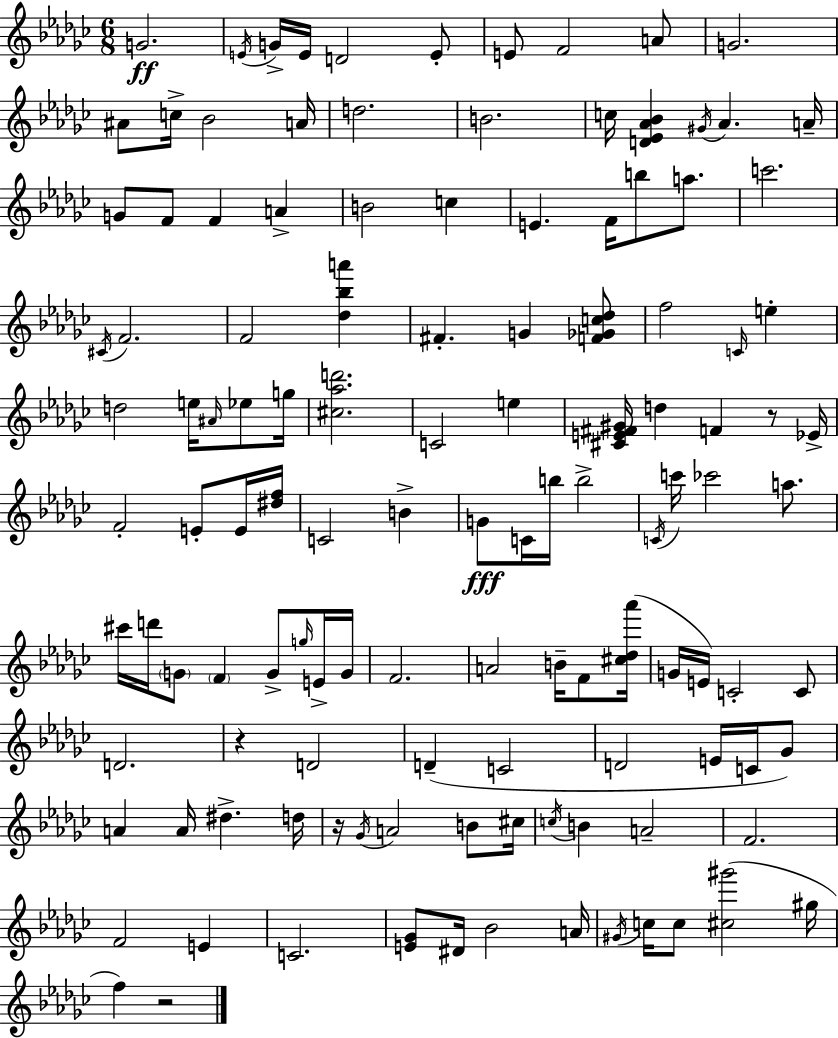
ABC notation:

X:1
T:
M:6/8
L:1/8
K:Ebm
!ff!=G6 | {/=E/2} !accent!=G/2 =E/2 =D4 .=E | =E F4 =A | =G6 |
^A !accent!=c/2 B4 =A/2 | =d6 | =B6 | =c/2 [=DEAB]2 {/^G/2} A3 !tenuto!=A/2 |
=G F F2 !accent!=A2 | =B4 =c2 | =E3 F/2 =b =a3/2 | =c'6 |
{/^C/2} F6 | F4 [db=a']2 | .^F3 =G2 [=F_G=cd] | f4 {=C/2} .=e2 |
=d4 =e/2 {^A/2} _e =g/2 | [^ca=d']6 | =C4 =e2 | [^C=E^F^G]/2 =d2 =F2 z !accent!_E/2 |
.F4 .=E =E/2 [^df]/2 | =C4 !accent!=B2 | !fff!=G =C/2 =b/2 !accent!=b4 | {/=C/2} =c'/2 _c'4 =a3/2 |
^c'/2 =d'/2 =G F2 !accent!=G {=g/2} !accent!=E/2 =G/2 | F6 | =A4 !tenuto!=B/2 F ([^cd_a']/2 | =G/2 =E/2) .=C4 =C |
=D6 | z2 =D4 | (!tenuto!=D2 =C4 | =D4 =E/2 =C/2 G) |
=A2 =A/2 !accent!^d3 =d/2 | z/2 {/G/2} =A4 =B ^c/2 | {/=c/2} =B2 !tenuto!=A4 | F6 |
F4 =E2 | =C6 | [=EG] ^D/2 B4 =A/2 | {/^G/2} =c/2 =c ([^c^g']4 ^g/2 |
f2) z4 |]